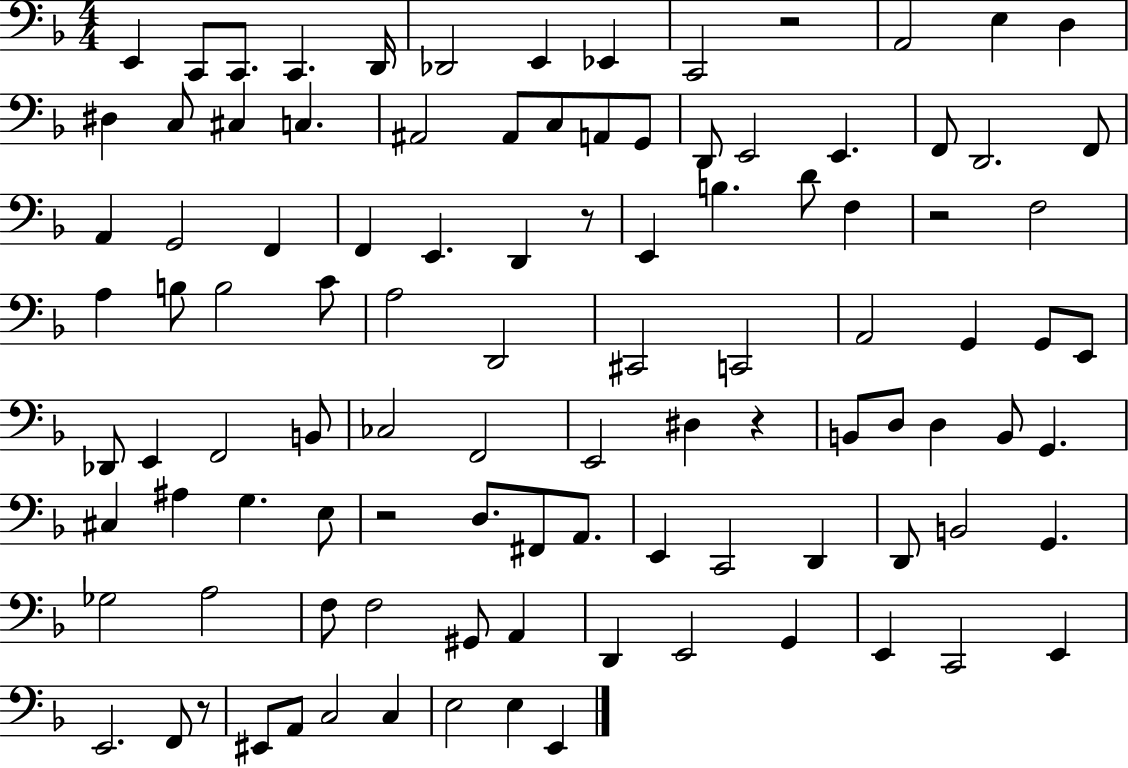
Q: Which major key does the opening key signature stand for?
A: F major